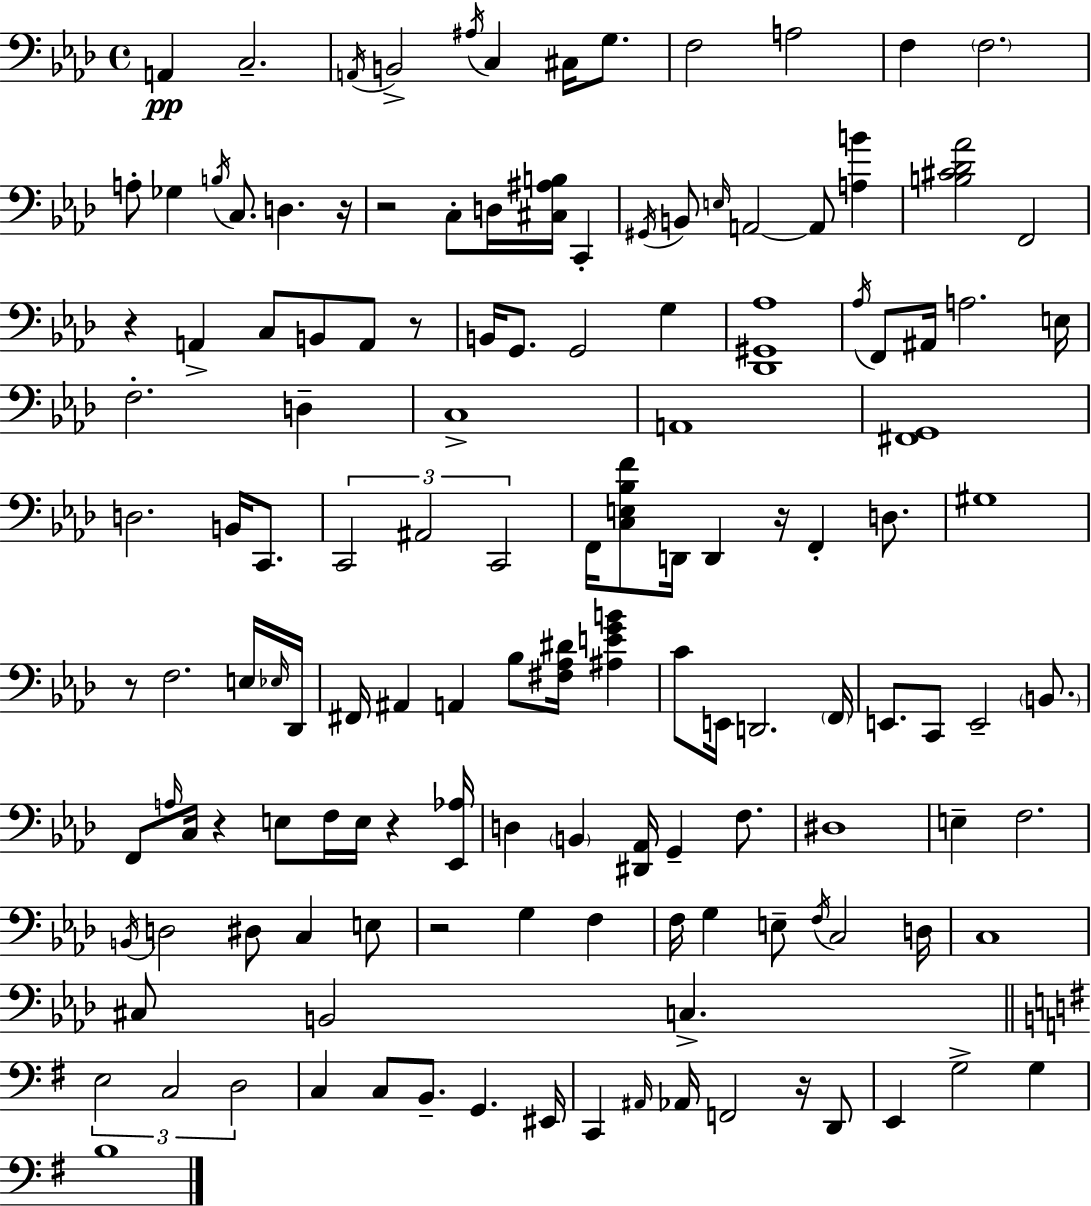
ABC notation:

X:1
T:
M:C
L:1/8
K:Fm clef=bass
!pp!=A,,2 !tenuto!C,6 | {/=A,,/2} !accent!=B,,4 {/^A,/2} C,2 ^C,/2 G,3/2 | F,4 =A,4 | F,2 F,6 |
.=A, _G,2 {/=B,/2} C,3/2 =D,3 z/2 | z4 .C, =D,/2 [^C,^A,=B,]/2 .=C,,2 | {/^G,,/2} =B,, {=E,/2} =A,,4- =A,, [=A,=B]2 | [=B,^CDA]4 F,,4 |
z2 !accent!=A,,2 C, =B,, =A,, z | =B,,/2 G,,3/2 G,,4 G,2 | [D,,^G,,A,]8 | {/A,/2} F,, ^A,,/2 =A,6 =E,/2 |
.F,6 !tenuto!=D,2 | !accent!C,8 | =A,,8 | [^F,,G,,]8 |
=D,6 =B,,/2 C,,3/2 | (3C,,4 ^A,,4 C,,4 | F,,/2 [C,=E,B,F] =D,,/2 =D,,2 z/2 .F,,2 =D,3/2 | ^G,8 |
z F,6 =E,/2 {_E,/2} D,,/2 | ^F,,/2 ^A,,2 =A,,2 B, [^F,_A,^D]/2 [^A,=EG=B]2 | C =E,,/2 =D,,6 F,,/2 | =E,,3/2 C,, !tenuto!=E,,4 =B,,3/2 |
F,, {=A,/2} C,/2 z2 =E, F,/2 =E,/2 z2 [_E,,_A,]/2 | =D,2 =B,,2 [^D,,A,,]/2 !tenuto!G,,2 F,3/2 | ^D,8 | !tenuto!=E,2 F,6 |
{/=B,,/2} =D,4 ^D, C,2 =E, | z4 G,2 F,2 | F,/2 G,2 !tenuto!=E, {/F,/2} C,4 =D,/2 | C,8 |
^C, =B,,4 !accent!=C,3 ||
K:Em clef=bass
(3E,4 C,4 D,4 | C,2 C, !tenuto!B,,3/2 G,,3 ^E,,/2 | C,,2 {^A,,/2} _A,,/2 =F,,4 z/2 D,, | E,,2 !accent!G,4 G,2 |
B,8 |]